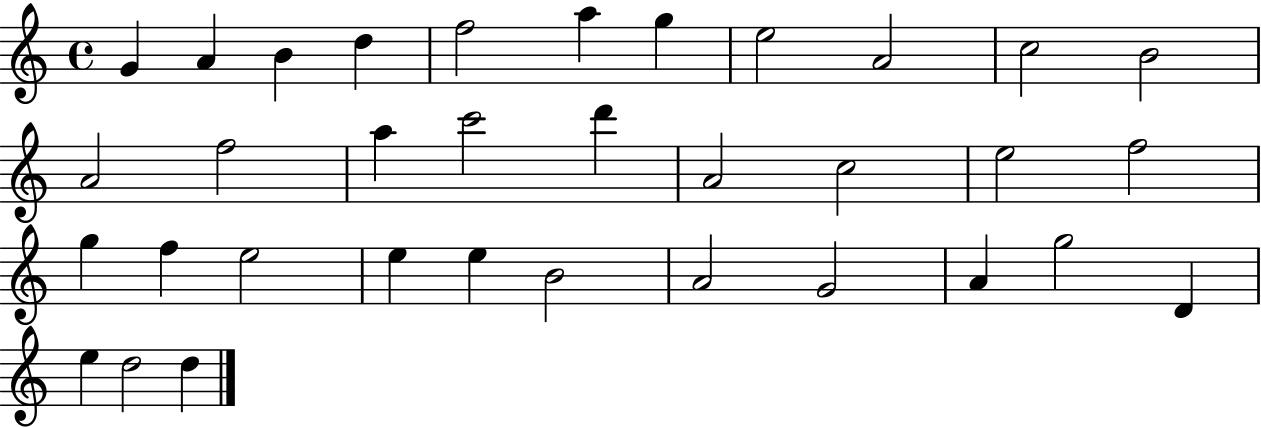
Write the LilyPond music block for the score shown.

{
  \clef treble
  \time 4/4
  \defaultTimeSignature
  \key c \major
  g'4 a'4 b'4 d''4 | f''2 a''4 g''4 | e''2 a'2 | c''2 b'2 | \break a'2 f''2 | a''4 c'''2 d'''4 | a'2 c''2 | e''2 f''2 | \break g''4 f''4 e''2 | e''4 e''4 b'2 | a'2 g'2 | a'4 g''2 d'4 | \break e''4 d''2 d''4 | \bar "|."
}